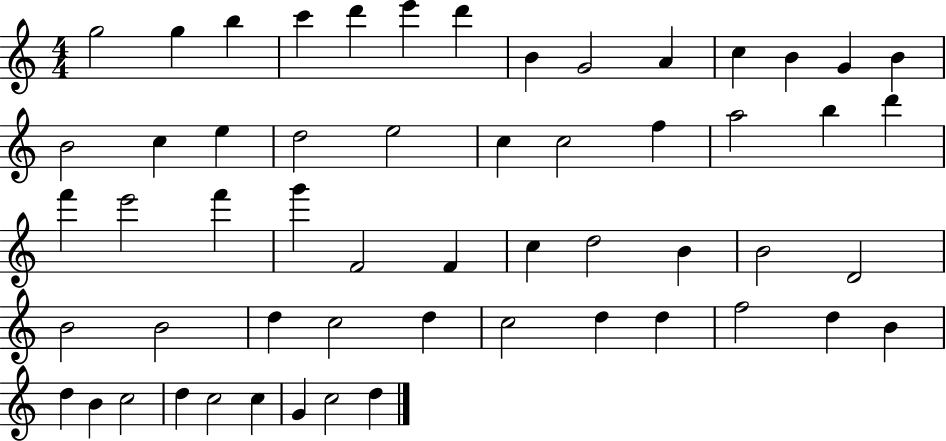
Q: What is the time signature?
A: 4/4